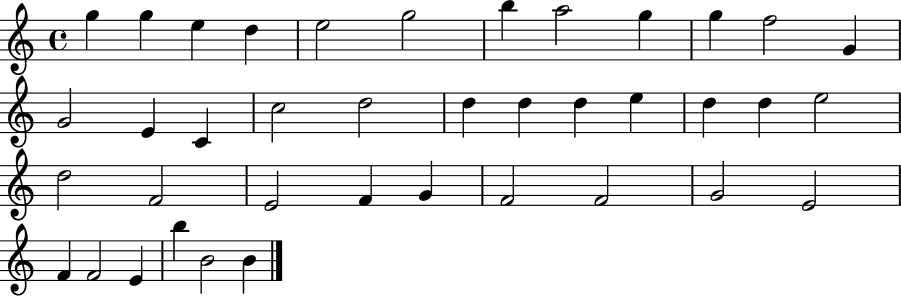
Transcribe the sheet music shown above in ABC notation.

X:1
T:
M:C
L:1/8
K:C
g2 g2 e2 d2 | e4 g4 | b2 a4 g2 | g2 f4 G2 |
G4 E2 C2 | c4 d4 | d2 d2 d2 e2 | d2 d2 e4 |
d4 F4 | E4 F2 G2 | F4 F4 | G4 E4 |
F2 F4 E2 | b2 B4 B2 |]